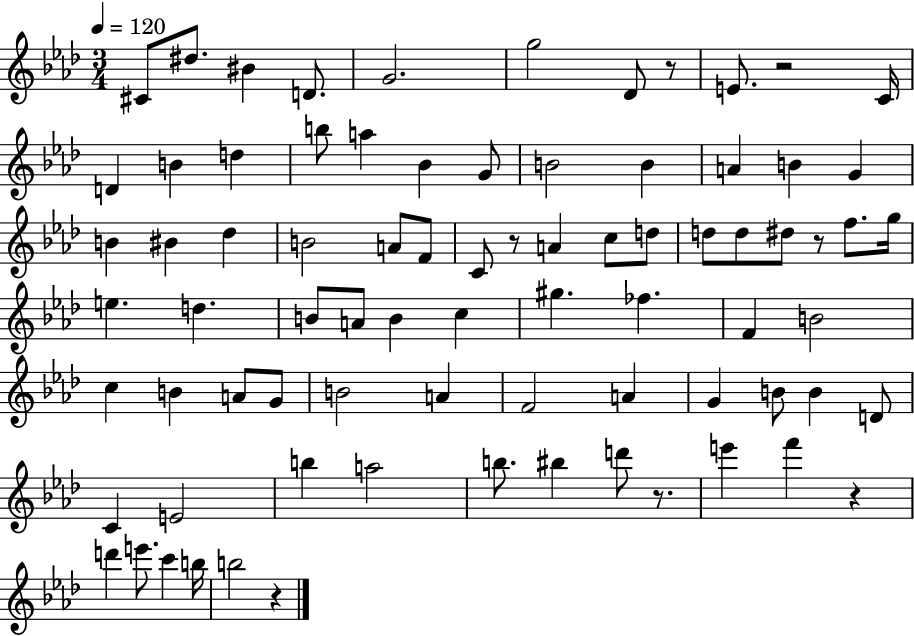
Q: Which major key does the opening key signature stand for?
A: Ab major